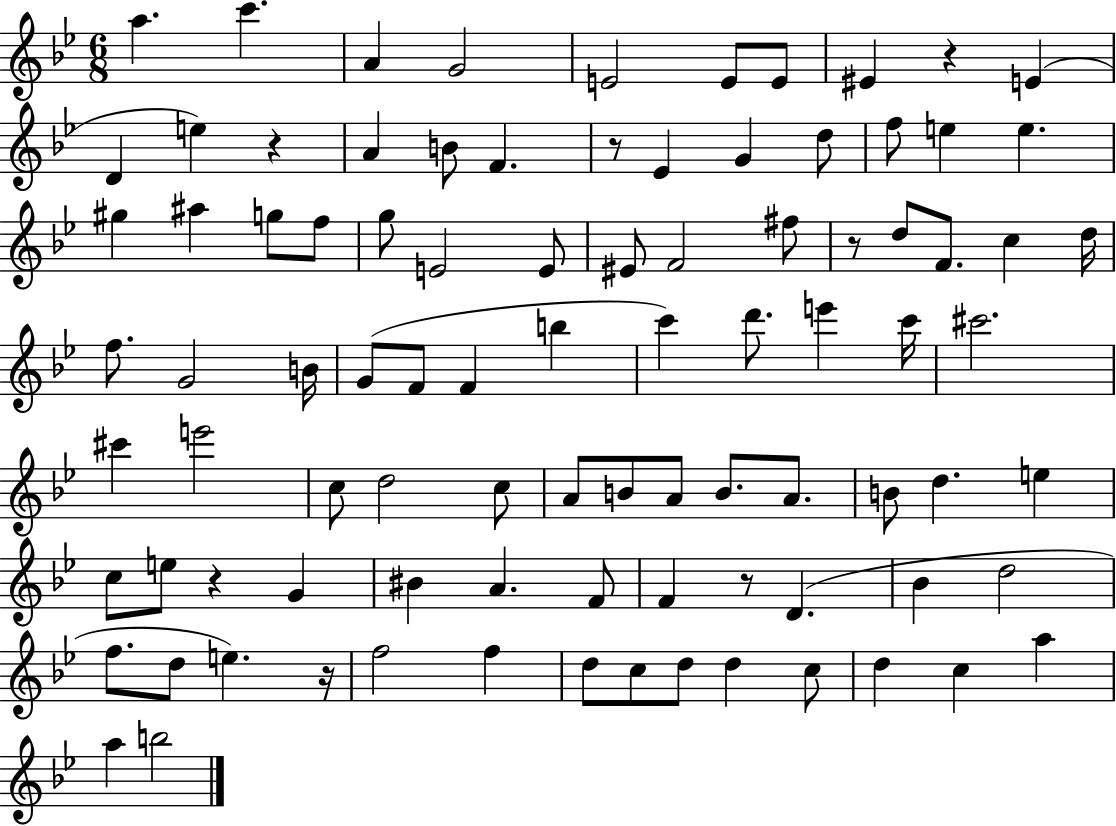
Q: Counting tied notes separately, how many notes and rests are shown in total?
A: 91